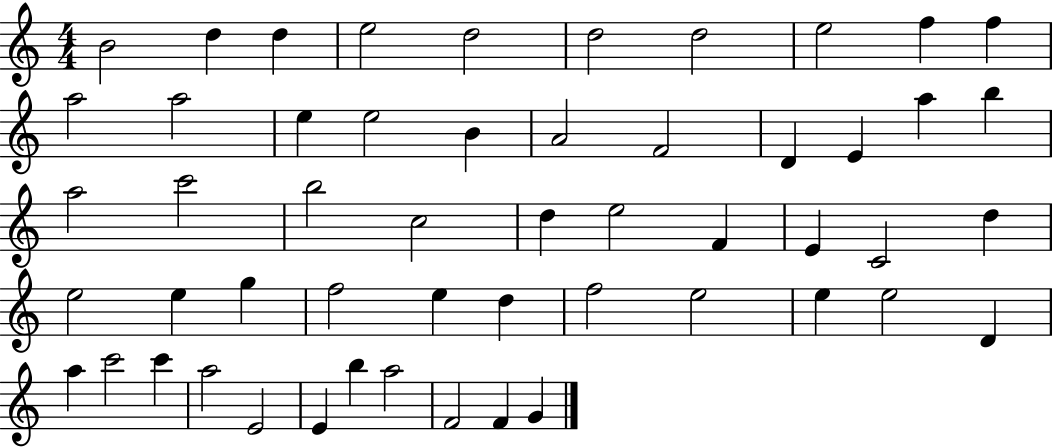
B4/h D5/q D5/q E5/h D5/h D5/h D5/h E5/h F5/q F5/q A5/h A5/h E5/q E5/h B4/q A4/h F4/h D4/q E4/q A5/q B5/q A5/h C6/h B5/h C5/h D5/q E5/h F4/q E4/q C4/h D5/q E5/h E5/q G5/q F5/h E5/q D5/q F5/h E5/h E5/q E5/h D4/q A5/q C6/h C6/q A5/h E4/h E4/q B5/q A5/h F4/h F4/q G4/q